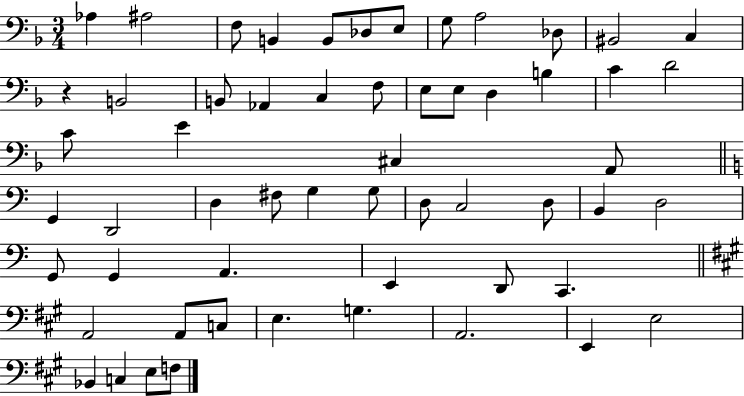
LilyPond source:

{
  \clef bass
  \numericTimeSignature
  \time 3/4
  \key f \major
  aes4 ais2 | f8 b,4 b,8 des8 e8 | g8 a2 des8 | bis,2 c4 | \break r4 b,2 | b,8 aes,4 c4 f8 | e8 e8 d4 b4 | c'4 d'2 | \break c'8 e'4 cis4 a,8 | \bar "||" \break \key a \minor g,4 d,2 | d4 fis8 g4 g8 | d8 c2 d8 | b,4 d2 | \break g,8 g,4 a,4. | e,4 d,8 c,4. | \bar "||" \break \key a \major a,2 a,8 c8 | e4. g4. | a,2. | e,4 e2 | \break bes,4 c4 e8 f8 | \bar "|."
}